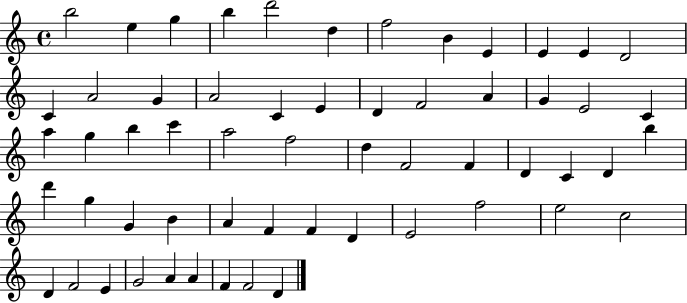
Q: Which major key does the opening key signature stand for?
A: C major